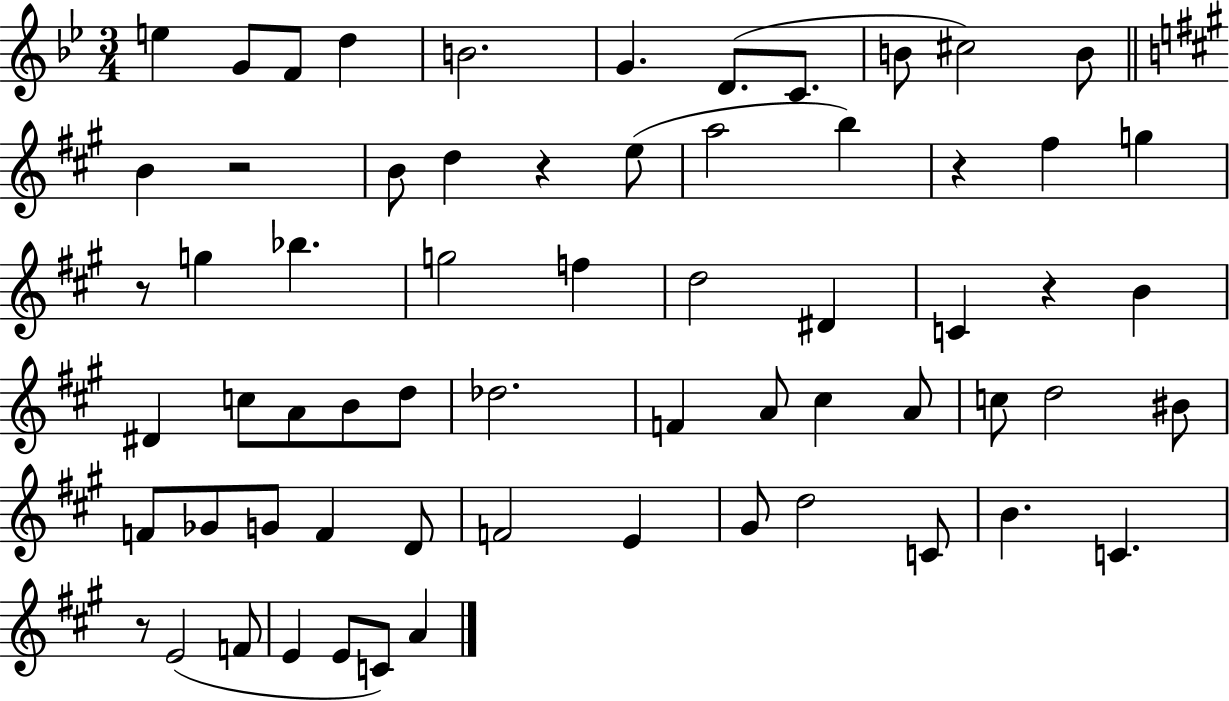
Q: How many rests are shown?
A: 6